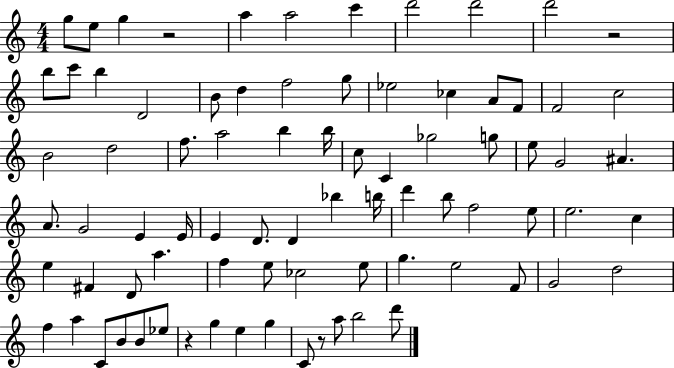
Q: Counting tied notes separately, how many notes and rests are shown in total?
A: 81